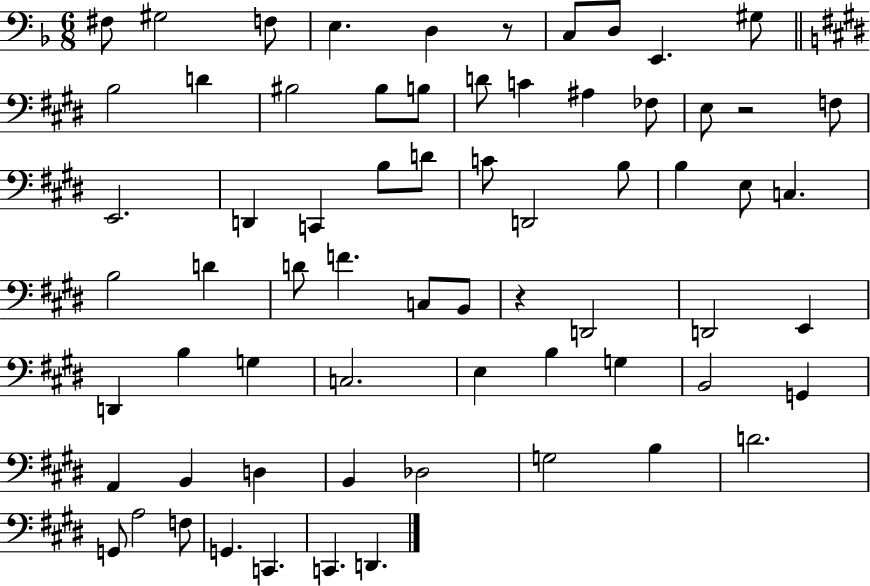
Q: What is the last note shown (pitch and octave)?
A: D2